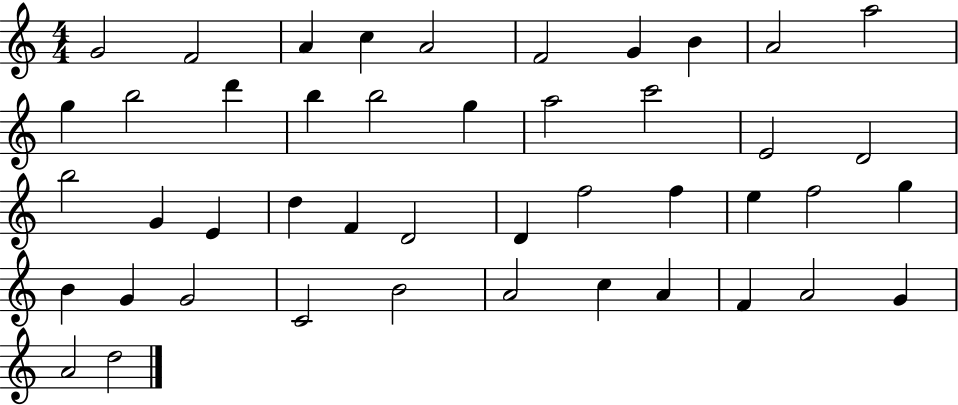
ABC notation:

X:1
T:
M:4/4
L:1/8
K:C
G4 F4 | A2 c2 A4 | F4 G2 B2 | A4 a4 |
g2 b4 d'2 | b2 b4 g2 | a4 c'4 | E4 D4 |
b4 G2 E2 | d2 F2 D4 | D2 f4 f2 | e2 f4 g2 |
B2 G2 G4 | C4 B4 | A4 c2 A2 | F2 A4 G2 |
A4 d4 |]